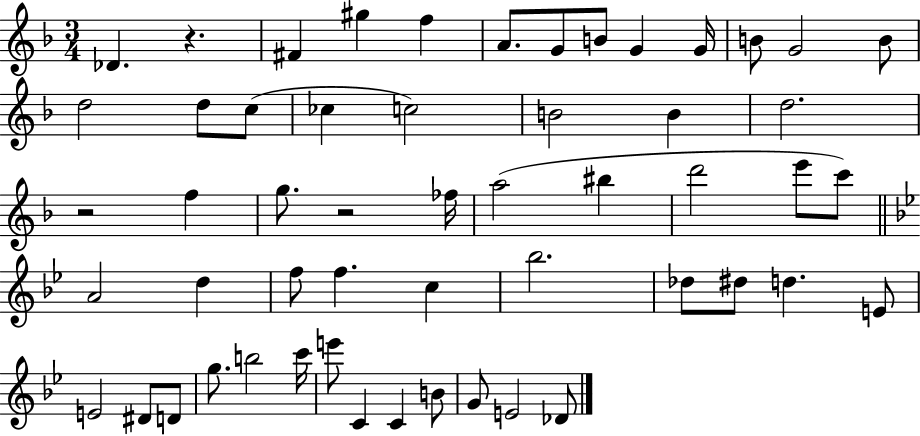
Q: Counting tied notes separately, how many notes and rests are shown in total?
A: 54